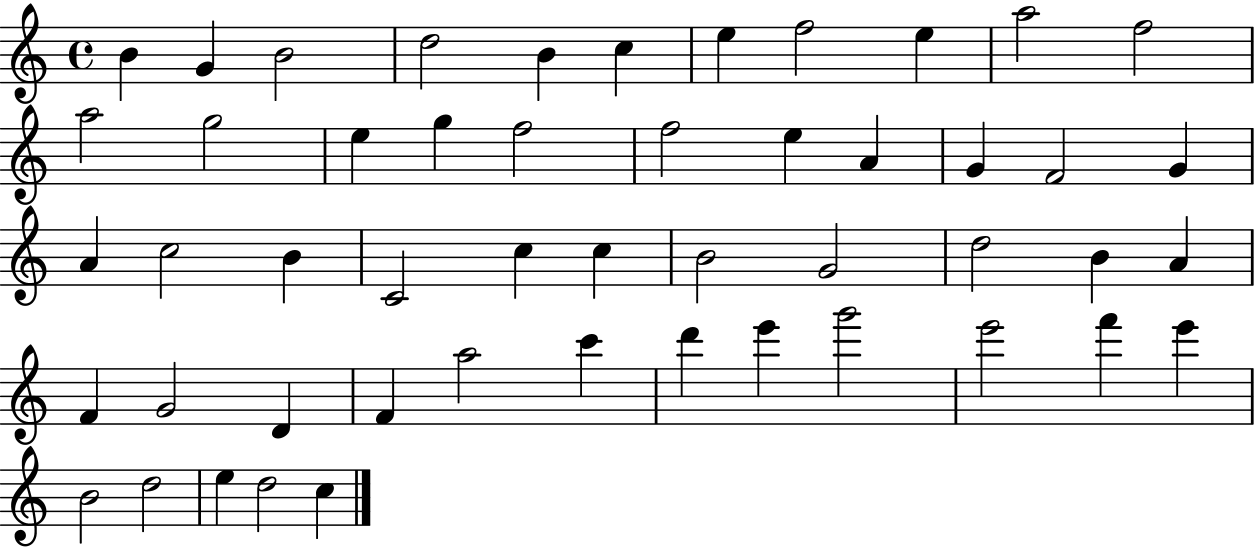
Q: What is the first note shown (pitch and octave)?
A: B4